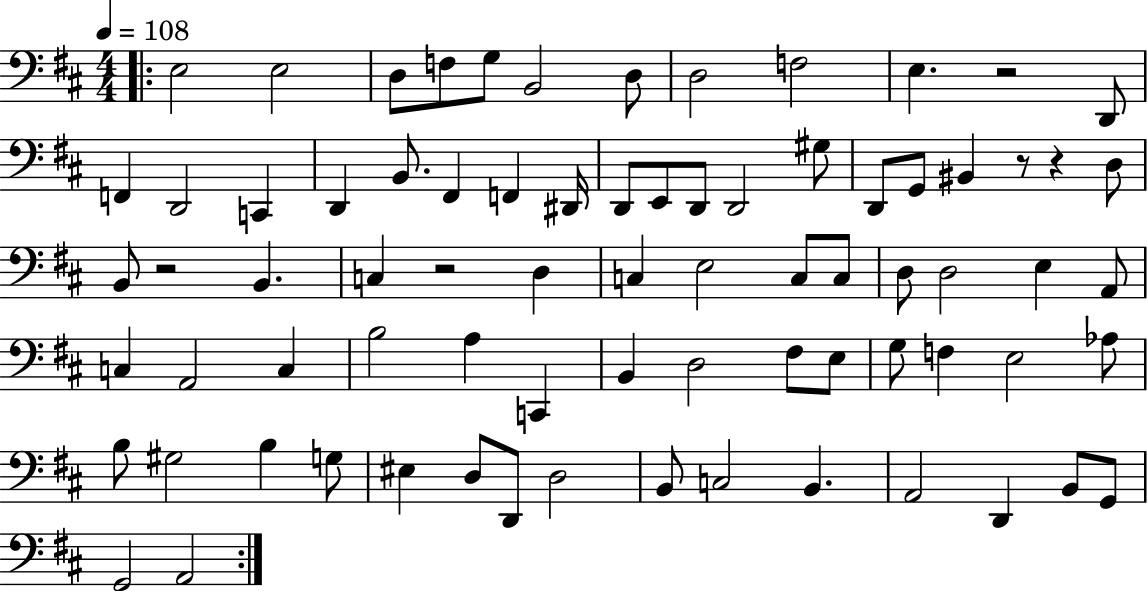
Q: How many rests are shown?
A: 5